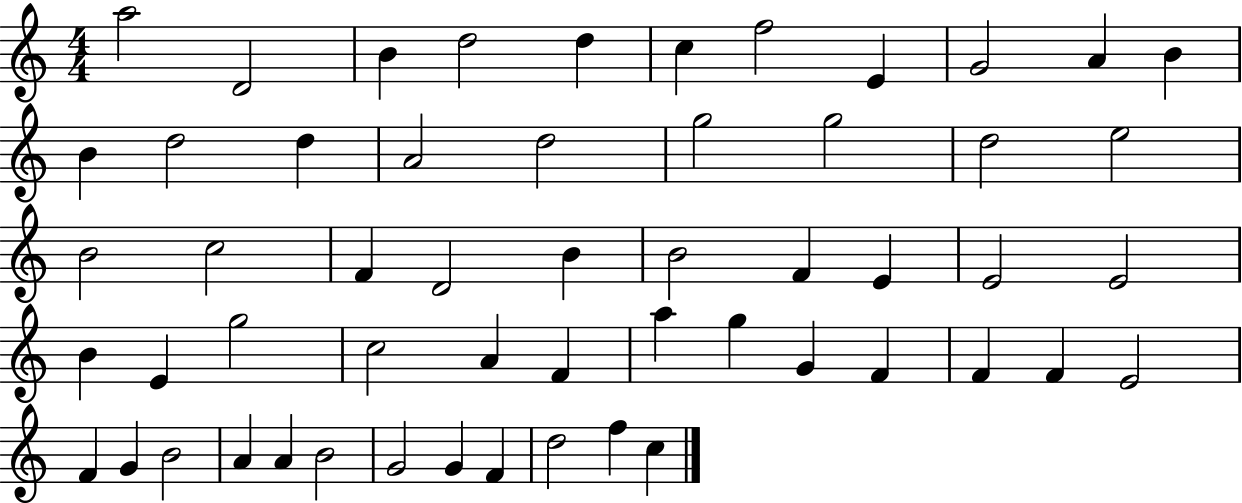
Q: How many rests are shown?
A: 0